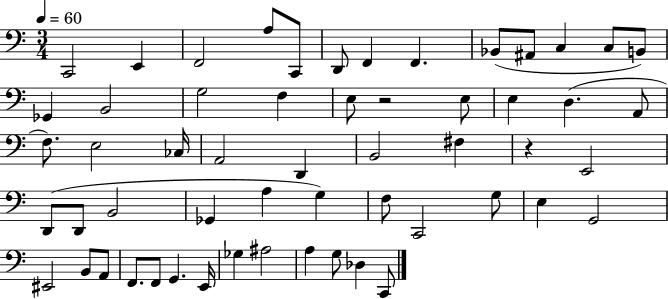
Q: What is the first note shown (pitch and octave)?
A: C2